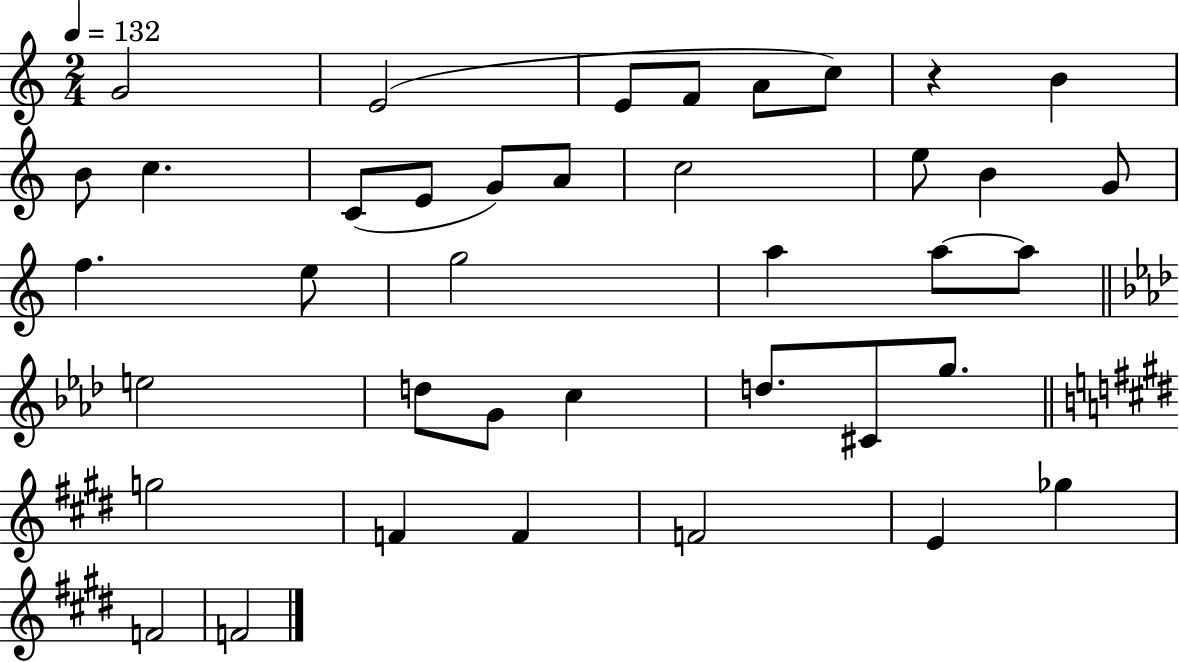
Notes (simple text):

G4/h E4/h E4/e F4/e A4/e C5/e R/q B4/q B4/e C5/q. C4/e E4/e G4/e A4/e C5/h E5/e B4/q G4/e F5/q. E5/e G5/h A5/q A5/e A5/e E5/h D5/e G4/e C5/q D5/e. C#4/e G5/e. G5/h F4/q F4/q F4/h E4/q Gb5/q F4/h F4/h